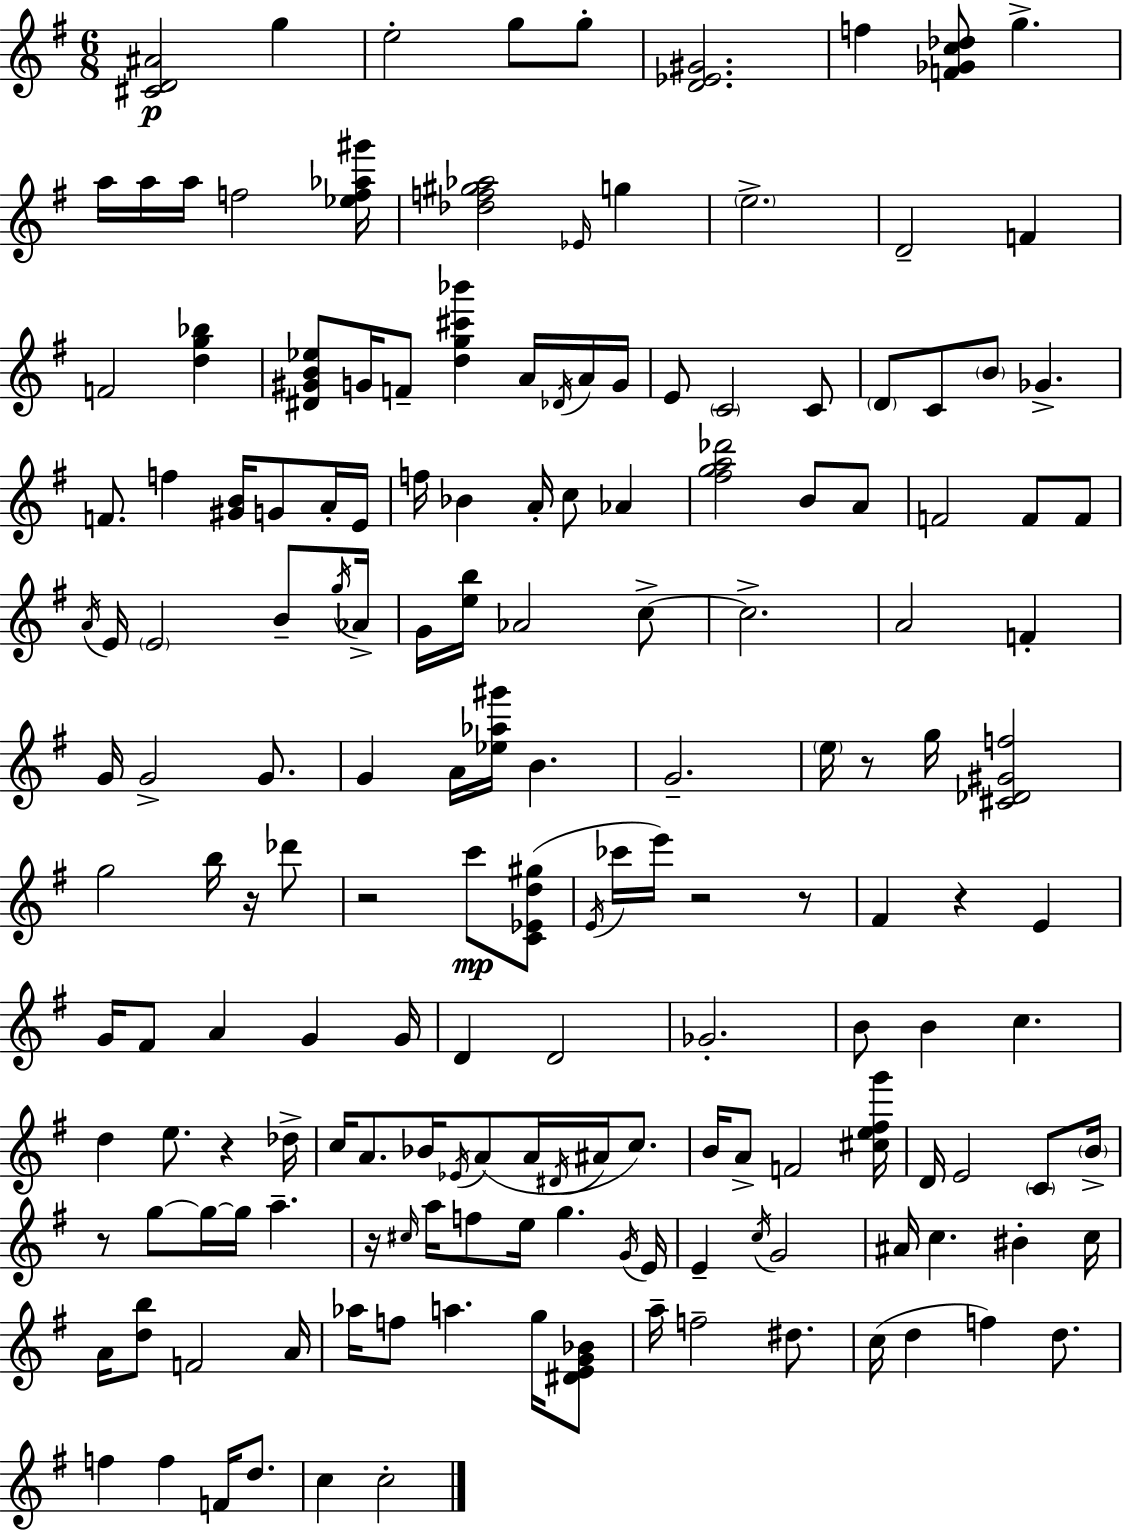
[C#4,D4,A#4]/h G5/q E5/h G5/e G5/e [D4,Eb4,G#4]/h. F5/q [F4,Gb4,C5,Db5]/e G5/q. A5/s A5/s A5/s F5/h [Eb5,F5,Ab5,G#6]/s [Db5,F5,G#5,Ab5]/h {Eb4/s} G5/q E5/h. D4/h F4/q F4/h [D5,G5,Bb5]/q [D#4,G#4,B4,Eb5]/e G4/s F4/e [D5,G5,C#6,Bb6]/q A4/s {Db4/s} A4/s G4/s E4/e C4/h C4/e D4/e C4/e B4/e Gb4/q. F4/e. F5/q [G#4,B4]/s G4/e A4/s E4/s F5/s Bb4/q A4/s C5/e Ab4/q [F#5,G5,A5,Db6]/h B4/e A4/e F4/h F4/e F4/e {A4/s} E4/s E4/h B4/e {G5/s} Ab4/s G4/s [E5,B5]/s Ab4/h C5/e C5/h. A4/h F4/q G4/s G4/h G4/e. G4/q A4/s [Eb5,Ab5,G#6]/s B4/q. G4/h. E5/s R/e G5/s [C#4,Db4,G#4,F5]/h G5/h B5/s R/s Db6/e R/h C6/e [C4,Eb4,D5,G#5]/e {E4/s} Cb6/s E6/s R/h R/e F#4/q R/q E4/q G4/s F#4/e A4/q G4/q G4/s D4/q D4/h Gb4/h. B4/e B4/q C5/q. D5/q E5/e. R/q Db5/s C5/s A4/e. Bb4/s {Eb4/s} A4/e A4/s {D#4/s} A#4/s C5/e. B4/s A4/e F4/h [C#5,E5,F#5,G6]/s D4/s E4/h C4/e B4/s R/e G5/e G5/s G5/s A5/q. R/s {C#5/s} A5/s F5/e E5/s G5/q. {G4/s} E4/s E4/q {C5/s} G4/h A#4/s C5/q. B#4/q C5/s A4/s [D5,B5]/e F4/h A4/s Ab5/s F5/e A5/q. G5/s [D#4,E4,G4,Bb4]/e A5/s F5/h D#5/e. C5/s D5/q F5/q D5/e. F5/q F5/q F4/s D5/e. C5/q C5/h